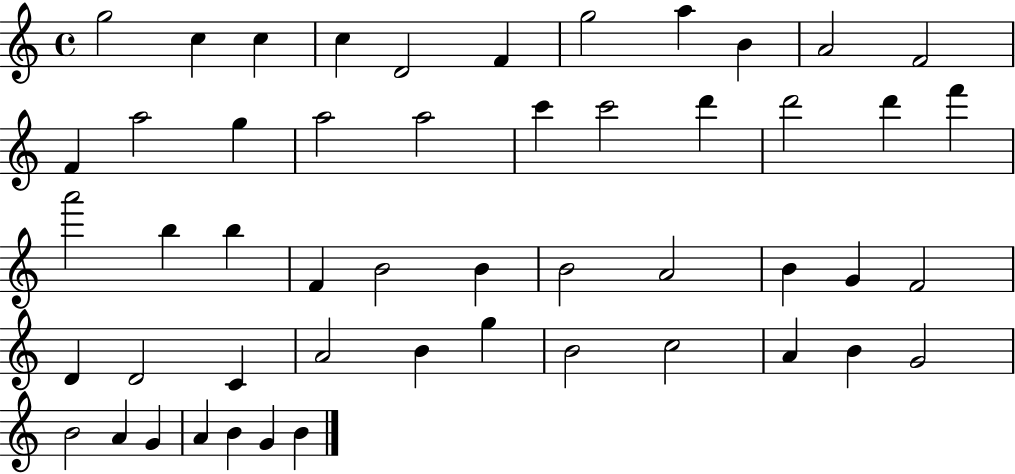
{
  \clef treble
  \time 4/4
  \defaultTimeSignature
  \key c \major
  g''2 c''4 c''4 | c''4 d'2 f'4 | g''2 a''4 b'4 | a'2 f'2 | \break f'4 a''2 g''4 | a''2 a''2 | c'''4 c'''2 d'''4 | d'''2 d'''4 f'''4 | \break a'''2 b''4 b''4 | f'4 b'2 b'4 | b'2 a'2 | b'4 g'4 f'2 | \break d'4 d'2 c'4 | a'2 b'4 g''4 | b'2 c''2 | a'4 b'4 g'2 | \break b'2 a'4 g'4 | a'4 b'4 g'4 b'4 | \bar "|."
}